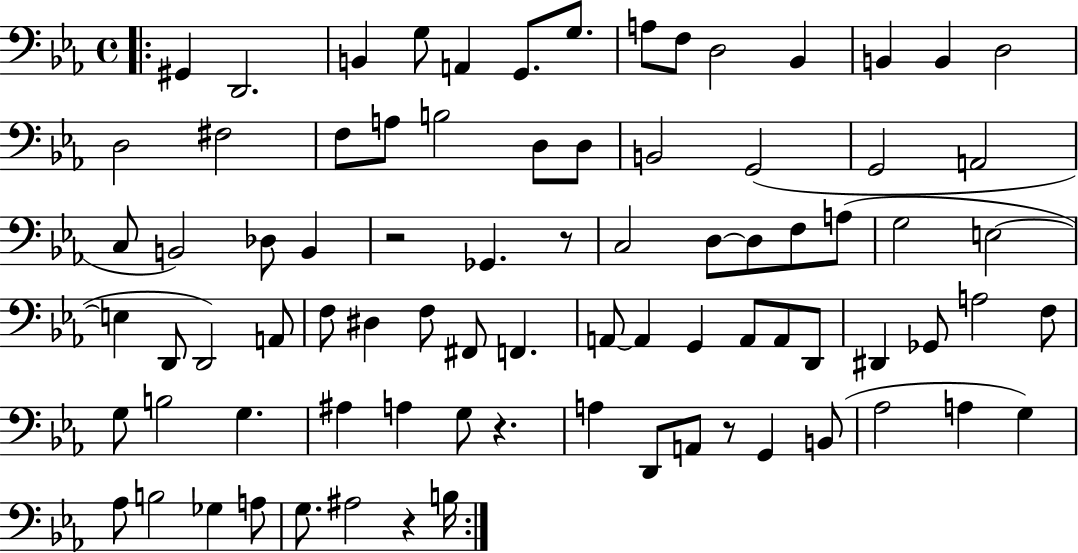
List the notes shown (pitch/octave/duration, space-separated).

G#2/q D2/h. B2/q G3/e A2/q G2/e. G3/e. A3/e F3/e D3/h Bb2/q B2/q B2/q D3/h D3/h F#3/h F3/e A3/e B3/h D3/e D3/e B2/h G2/h G2/h A2/h C3/e B2/h Db3/e B2/q R/h Gb2/q. R/e C3/h D3/e D3/e F3/e A3/e G3/h E3/h E3/q D2/e D2/h A2/e F3/e D#3/q F3/e F#2/e F2/q. A2/e A2/q G2/q A2/e A2/e D2/e D#2/q Gb2/e A3/h F3/e G3/e B3/h G3/q. A#3/q A3/q G3/e R/q. A3/q D2/e A2/e R/e G2/q B2/e Ab3/h A3/q G3/q Ab3/e B3/h Gb3/q A3/e G3/e. A#3/h R/q B3/s